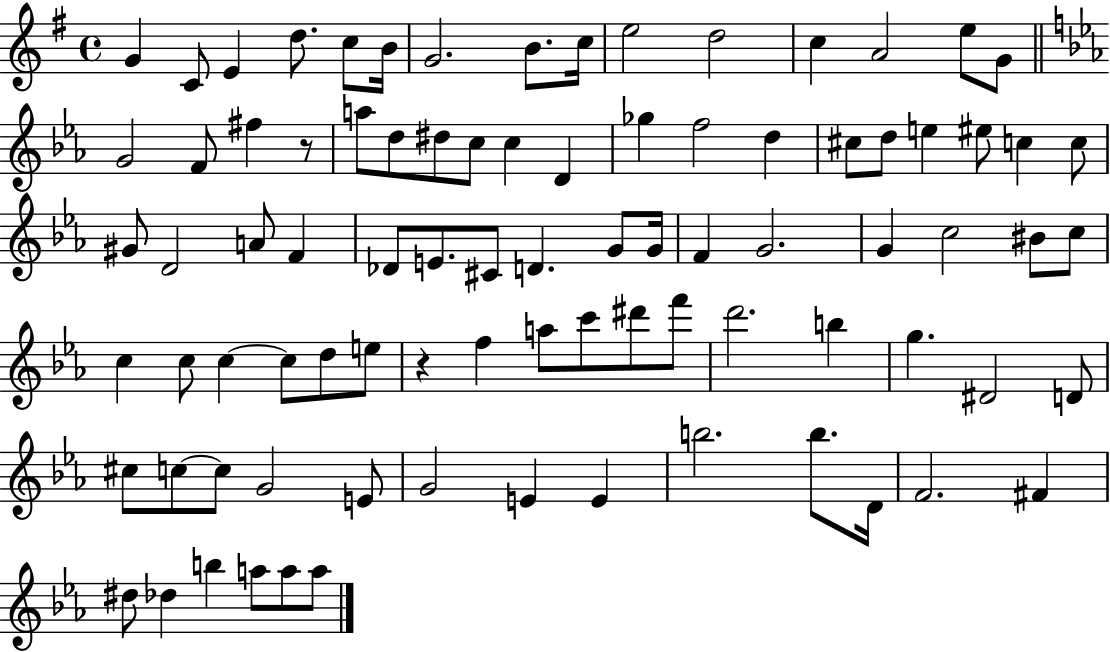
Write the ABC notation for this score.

X:1
T:
M:C
L:1/8
K:G
G2 C E2 d3/2 c B/2 | G6 B3/2 c/2 | e4 d4 | c2 A4 e G ||
K:Cm
G4 F ^f2 z | =a d ^d c c2 =D2 | _g2 f4 d2 | ^c d =e2 ^e =c2 =c |
^G D4 =A F2 | _D =E3/2 ^C =D3 G G/2 | F2 G6 | G2 c4 ^B c |
c2 c c2- c d =e | z2 f2 =a c' ^d' f' | d'6 =b2 | g3 ^D4 =D |
^c =c- =c G4 =E | G4 =E2 =E2 | =b6 =b3/2 D/2 | F6 ^F2 |
^d _d2 =b2 =a =a =a |]